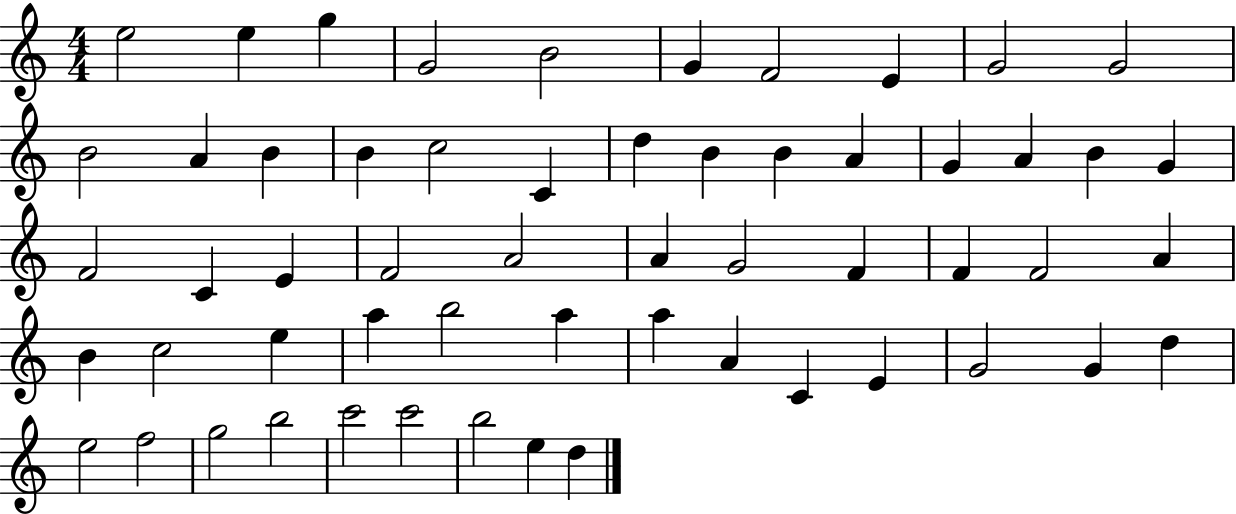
X:1
T:
M:4/4
L:1/8
K:C
e4 e2 g2 | G4 B4 | G2 F4 E2 | G4 G4 |
B4 A2 B2 | B2 c4 C2 | d2 B2 B2 A2 | G2 A2 B2 G2 |
F4 C2 E2 | F4 A4 | A2 G4 F2 | F2 F4 A2 |
B2 c4 e2 | a2 b4 a2 | a2 A2 C2 E2 | G4 G2 d2 |
e4 f4 | g4 b4 | c'4 c'4 | b4 e2 d2 |]